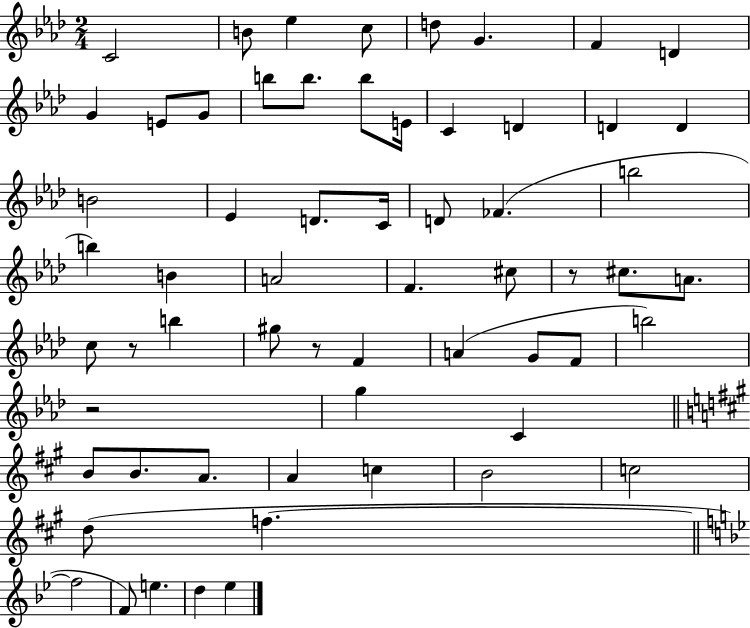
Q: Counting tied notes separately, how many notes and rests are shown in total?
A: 61